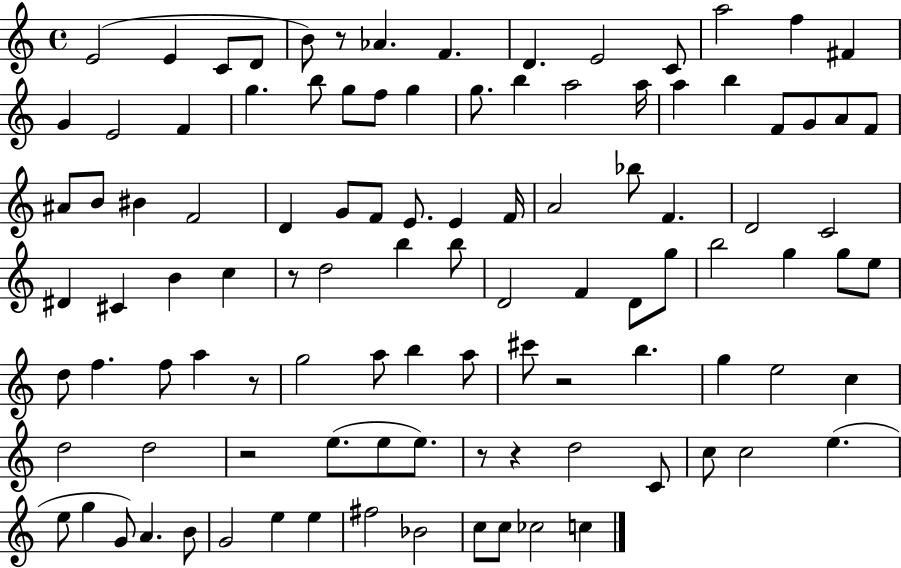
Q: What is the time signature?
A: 4/4